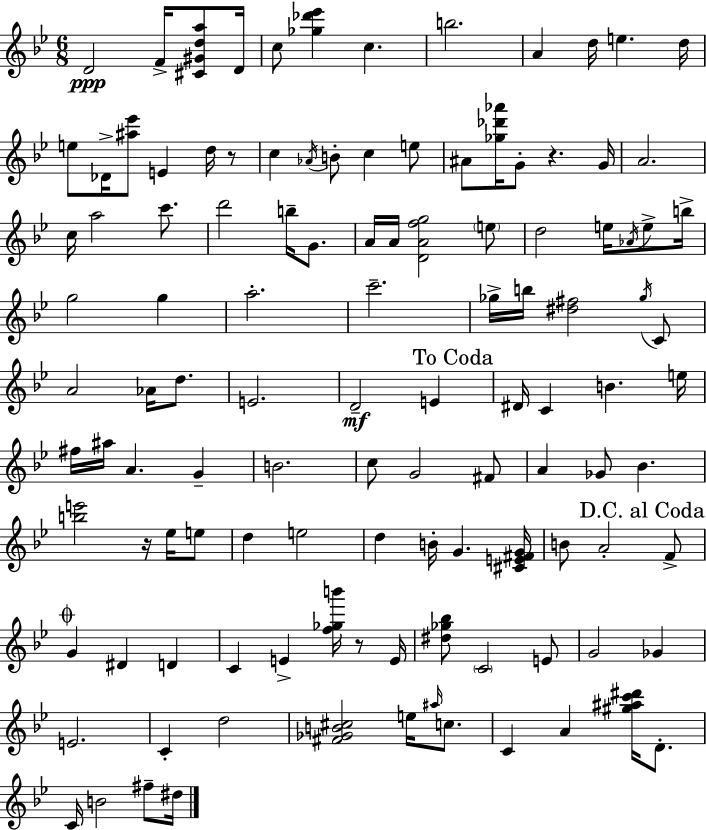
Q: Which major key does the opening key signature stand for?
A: Bb major